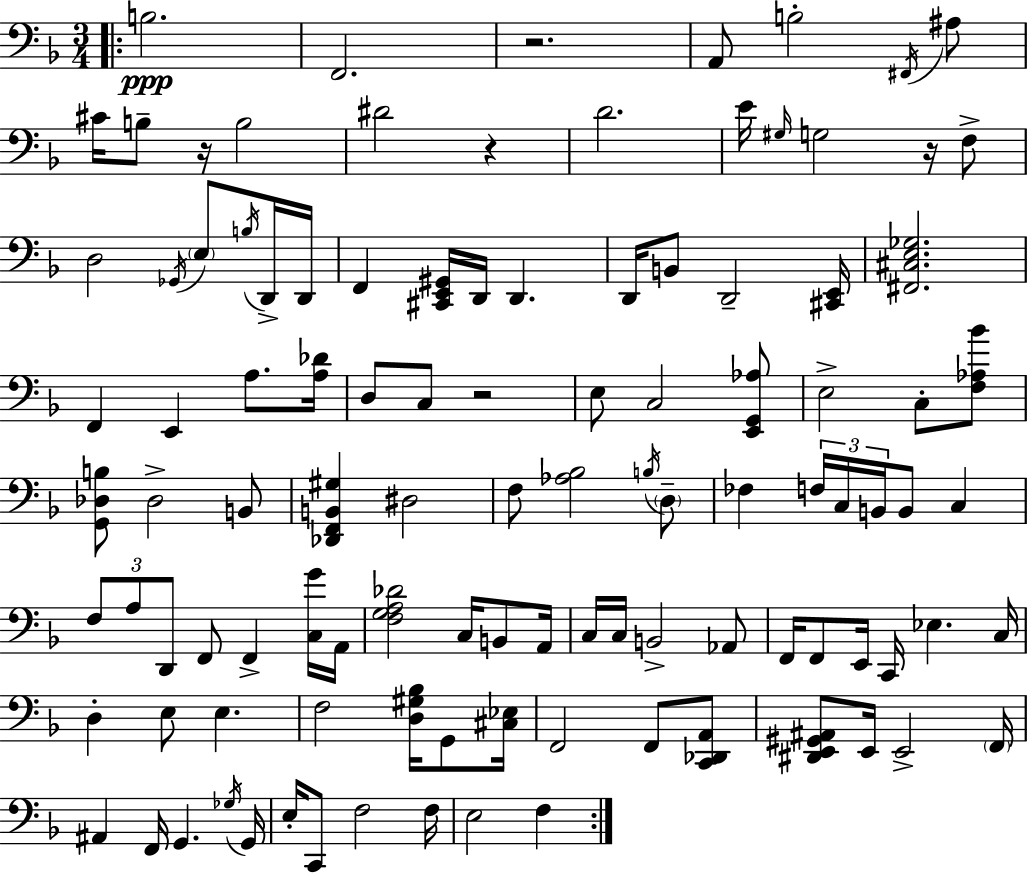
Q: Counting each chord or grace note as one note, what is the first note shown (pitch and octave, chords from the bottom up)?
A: B3